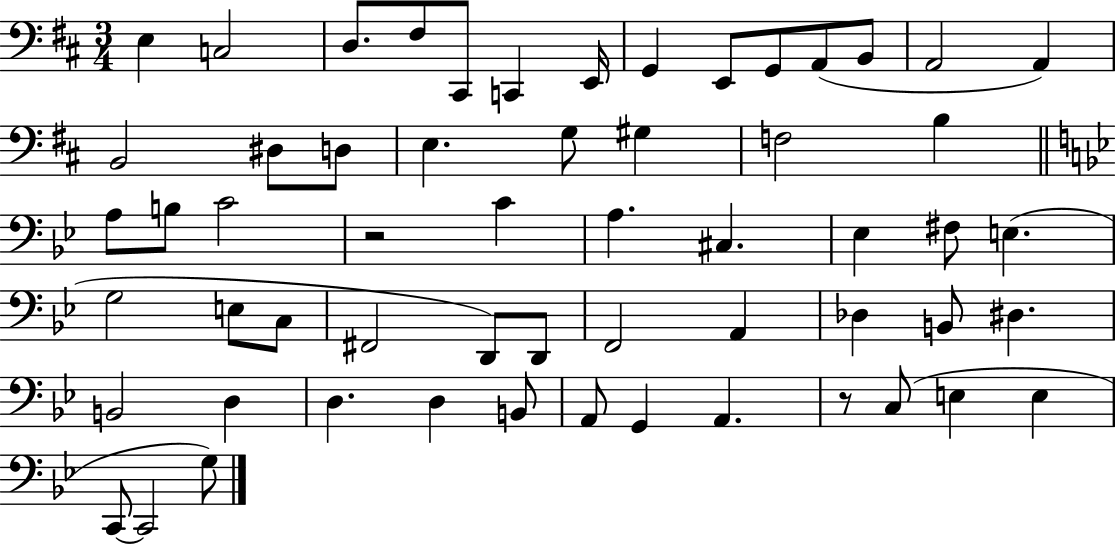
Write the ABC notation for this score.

X:1
T:
M:3/4
L:1/8
K:D clef=bass
E,2 =C,4 | D,3/2 F, C,, =C,,2 E,,/2 | G,,2 E,, G,, (A,, B,, | A,,4 A,,2) |
B,,4 ^D, =D, | E,3 G, ^G,2 | =F,4 B,2 ||
K:Bb clef=bass
A, =B, C4 | z4 C2 | A,3 ^C,3 | E,2 ^F, (=E,3 |
G,4 =E, C, | ^F,,4 D,,) D,, | F,,4 A,,2 | _D,2 =B,, ^D,3 |
=B,,4 D,2 | D,3 D,2 =B,, | A,, G,,2 A,,3 | z (C, =E,2 =E,2 |
C,,- C,,4 G,) |]